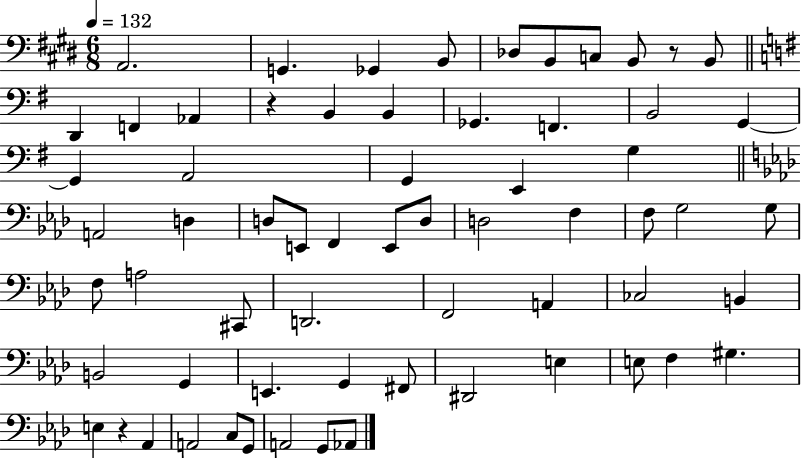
{
  \clef bass
  \numericTimeSignature
  \time 6/8
  \key e \major
  \tempo 4 = 132
  a,2. | g,4. ges,4 b,8 | des8 b,8 c8 b,8 r8 b,8 | \bar "||" \break \key g \major d,4 f,4 aes,4 | r4 b,4 b,4 | ges,4. f,4. | b,2 g,4~ | \break g,4 a,2 | g,4 e,4 g4 | \bar "||" \break \key f \minor a,2 d4 | d8 e,8 f,4 e,8 d8 | d2 f4 | f8 g2 g8 | \break f8 a2 cis,8 | d,2. | f,2 a,4 | ces2 b,4 | \break b,2 g,4 | e,4. g,4 fis,8 | dis,2 e4 | e8 f4 gis4. | \break e4 r4 aes,4 | a,2 c8 g,8 | a,2 g,8 aes,8 | \bar "|."
}